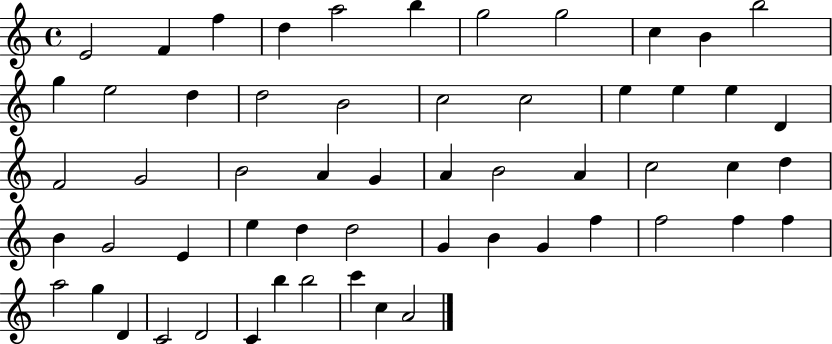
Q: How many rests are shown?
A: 0